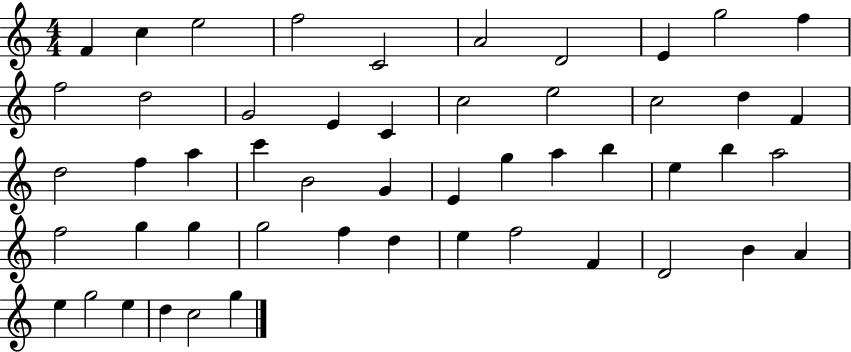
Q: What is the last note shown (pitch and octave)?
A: G5